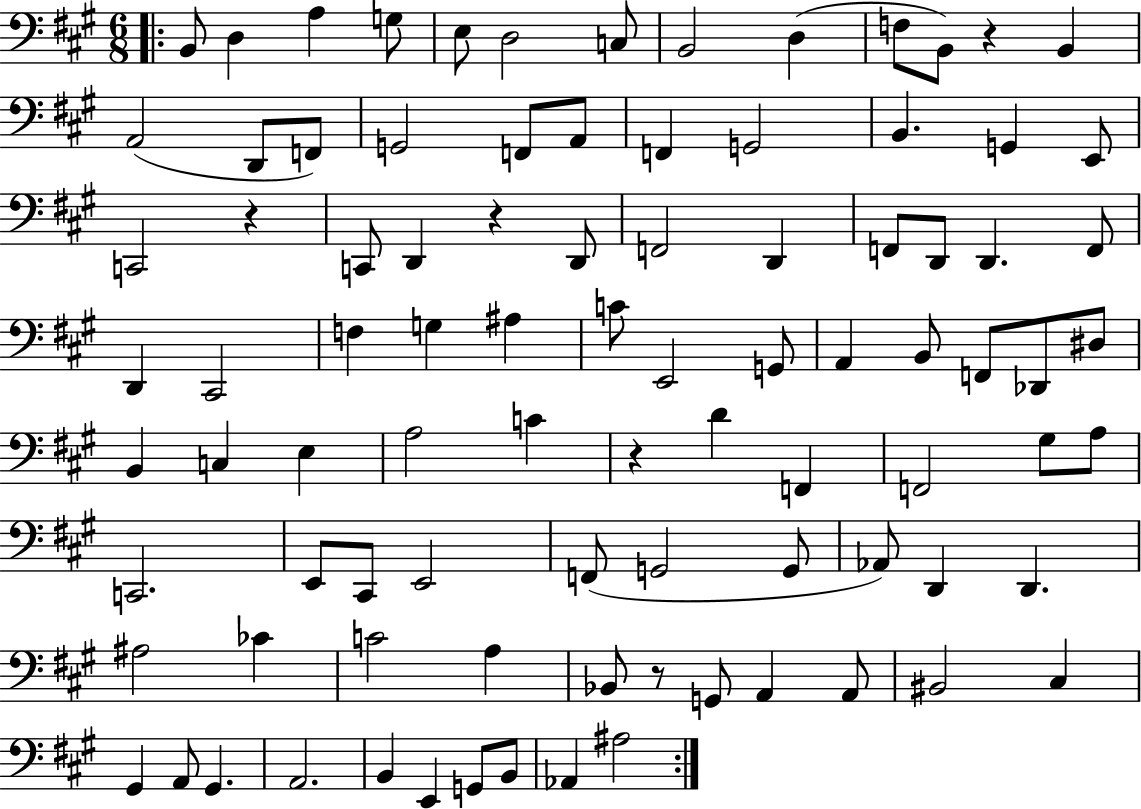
B2/e D3/q A3/q G3/e E3/e D3/h C3/e B2/h D3/q F3/e B2/e R/q B2/q A2/h D2/e F2/e G2/h F2/e A2/e F2/q G2/h B2/q. G2/q E2/e C2/h R/q C2/e D2/q R/q D2/e F2/h D2/q F2/e D2/e D2/q. F2/e D2/q C#2/h F3/q G3/q A#3/q C4/e E2/h G2/e A2/q B2/e F2/e Db2/e D#3/e B2/q C3/q E3/q A3/h C4/q R/q D4/q F2/q F2/h G#3/e A3/e C2/h. E2/e C#2/e E2/h F2/e G2/h G2/e Ab2/e D2/q D2/q. A#3/h Cb4/q C4/h A3/q Bb2/e R/e G2/e A2/q A2/e B#2/h C#3/q G#2/q A2/e G#2/q. A2/h. B2/q E2/q G2/e B2/e Ab2/q A#3/h